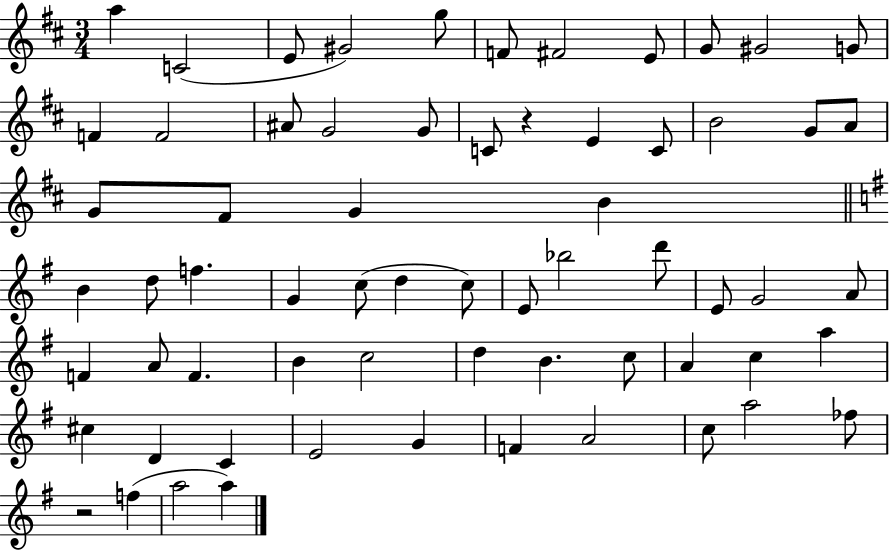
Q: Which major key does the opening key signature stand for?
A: D major